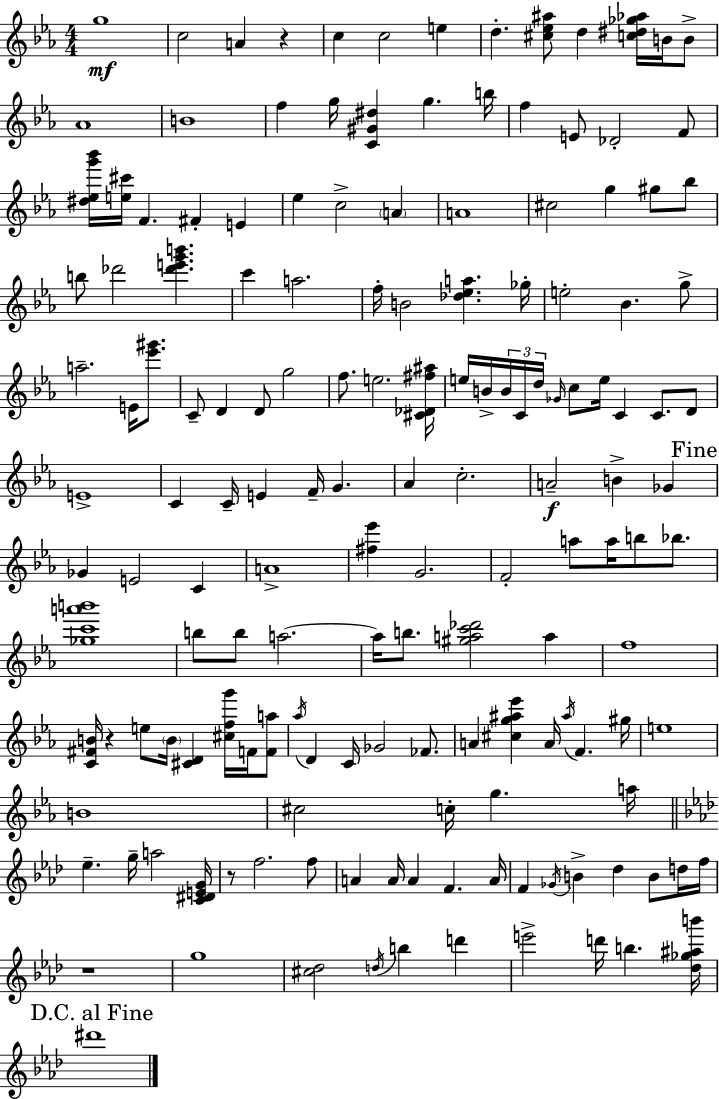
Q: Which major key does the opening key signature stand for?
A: Eb major